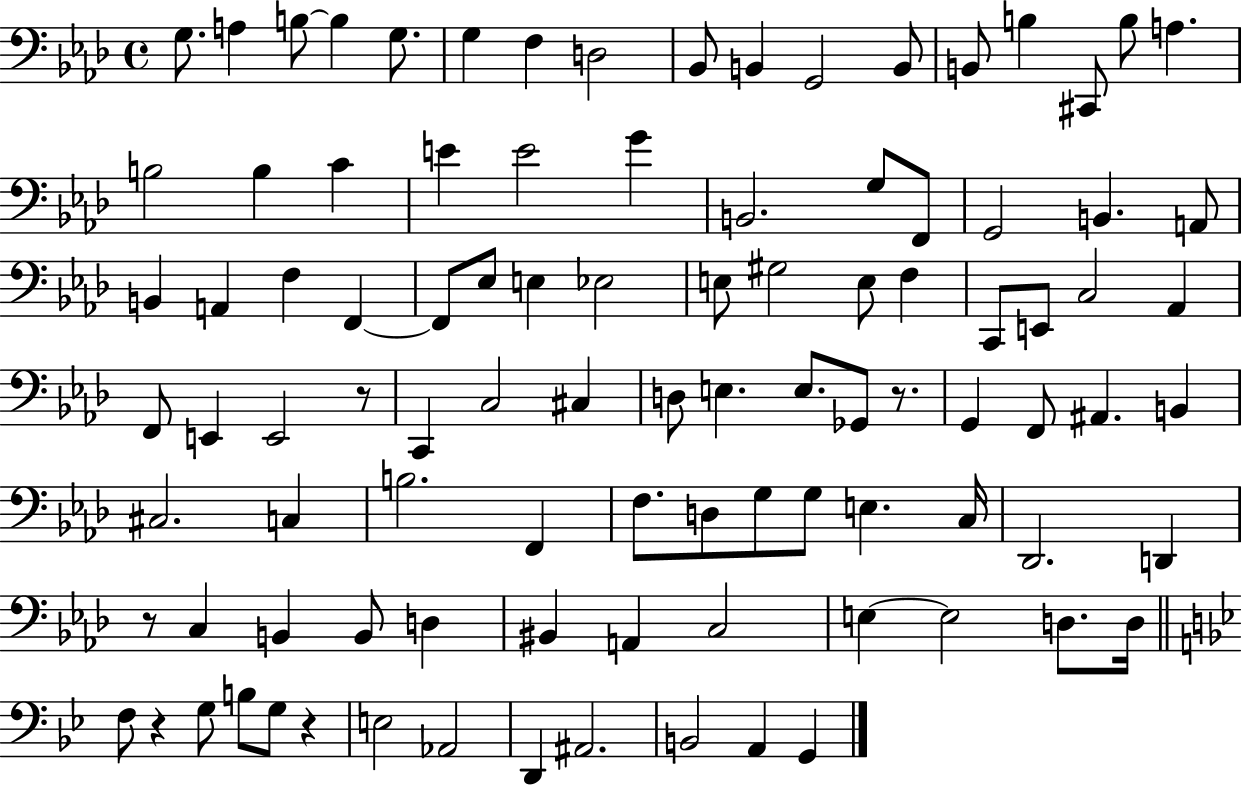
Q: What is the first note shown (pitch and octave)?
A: G3